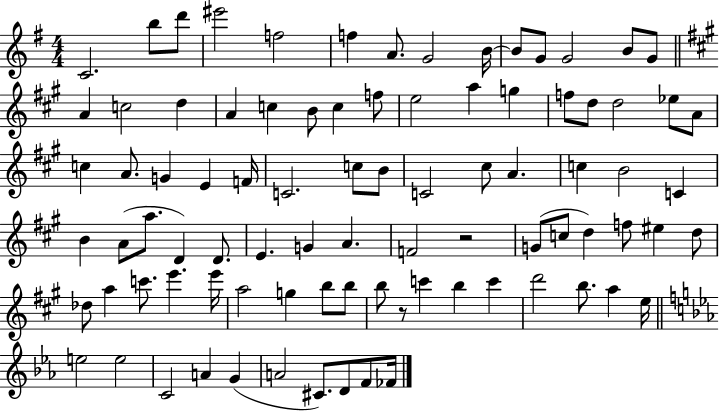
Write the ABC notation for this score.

X:1
T:
M:4/4
L:1/8
K:G
C6 b d' | ^e'4 =f4 | =f2 A3/2 G4 B/2- | B G G4 B G ||
K:A
A2 =c4 d2 | A2 =c2 B =c2 =f | e4 a2 =g2 | =f d d4 _e A |
=c2 A3/2 =G2 E2 =F/2 | =C6 =c B | =C4 ^c A3 | =c2 B4 =C2 |
B2 (A a3/2 D2) D3/2 | E3 =G2 A3 | =F4 z4 | (=G =c d2) =f ^e2 d |
_d a2 =c'3/2 e'3 e'/2 | a4 =g2 b b | b z =c'2 b2 =c'2 | d'4 b3/2 a2 e/2 ||
K:Eb
=e4 =e4 | C4 =A2 (G2 | =A4 ^C3/2) D F _F/2 |]